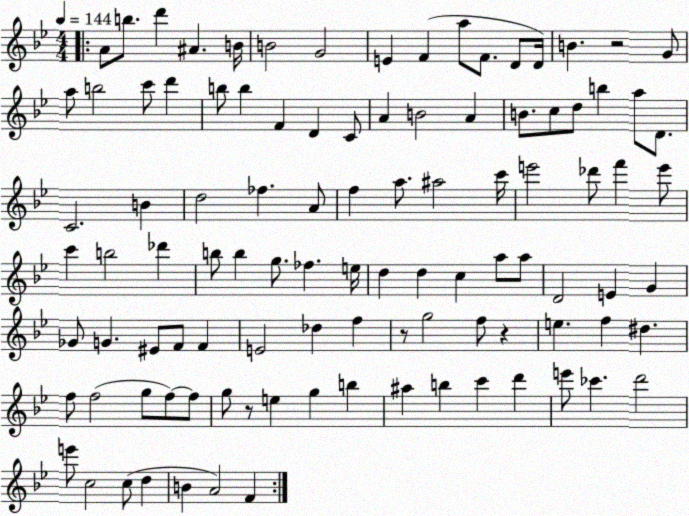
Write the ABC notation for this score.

X:1
T:
M:4/4
L:1/8
Q:1/4=144
K:Bb
|: A =b3/2 d'2 ^A3 =B/2 | =B4 G4 | =E2 (F2 a F3/2 D D/2) | =B3 z4 G |
a =b4 c' d'2 | =b =b2 F2 D2 C | A2 =B4 A2 | =B3/2 c d =b2 a D3/2 |
C6 =B2 | d4 _f3 A | f2 a3/2 ^a4 c'/2 | =e'4 _d' f'2 =e' |
c'2 =b4 _d'2 | =b =b2 g3/2 _f3 =e/2 | d2 d2 c2 a a | D4 =E2 G2 |
_G =G3 ^E F F2 | =E4 _d2 f2 | z g4 f z2 | =e3 f2 ^d3 |
f (f4 g f-) f | g z =e2 g2 =b2 | ^a2 =b2 c'2 d'2 | =e' _c'3 d'4 |
=e' c4 (c d2 | =B2 A4) F2 :|